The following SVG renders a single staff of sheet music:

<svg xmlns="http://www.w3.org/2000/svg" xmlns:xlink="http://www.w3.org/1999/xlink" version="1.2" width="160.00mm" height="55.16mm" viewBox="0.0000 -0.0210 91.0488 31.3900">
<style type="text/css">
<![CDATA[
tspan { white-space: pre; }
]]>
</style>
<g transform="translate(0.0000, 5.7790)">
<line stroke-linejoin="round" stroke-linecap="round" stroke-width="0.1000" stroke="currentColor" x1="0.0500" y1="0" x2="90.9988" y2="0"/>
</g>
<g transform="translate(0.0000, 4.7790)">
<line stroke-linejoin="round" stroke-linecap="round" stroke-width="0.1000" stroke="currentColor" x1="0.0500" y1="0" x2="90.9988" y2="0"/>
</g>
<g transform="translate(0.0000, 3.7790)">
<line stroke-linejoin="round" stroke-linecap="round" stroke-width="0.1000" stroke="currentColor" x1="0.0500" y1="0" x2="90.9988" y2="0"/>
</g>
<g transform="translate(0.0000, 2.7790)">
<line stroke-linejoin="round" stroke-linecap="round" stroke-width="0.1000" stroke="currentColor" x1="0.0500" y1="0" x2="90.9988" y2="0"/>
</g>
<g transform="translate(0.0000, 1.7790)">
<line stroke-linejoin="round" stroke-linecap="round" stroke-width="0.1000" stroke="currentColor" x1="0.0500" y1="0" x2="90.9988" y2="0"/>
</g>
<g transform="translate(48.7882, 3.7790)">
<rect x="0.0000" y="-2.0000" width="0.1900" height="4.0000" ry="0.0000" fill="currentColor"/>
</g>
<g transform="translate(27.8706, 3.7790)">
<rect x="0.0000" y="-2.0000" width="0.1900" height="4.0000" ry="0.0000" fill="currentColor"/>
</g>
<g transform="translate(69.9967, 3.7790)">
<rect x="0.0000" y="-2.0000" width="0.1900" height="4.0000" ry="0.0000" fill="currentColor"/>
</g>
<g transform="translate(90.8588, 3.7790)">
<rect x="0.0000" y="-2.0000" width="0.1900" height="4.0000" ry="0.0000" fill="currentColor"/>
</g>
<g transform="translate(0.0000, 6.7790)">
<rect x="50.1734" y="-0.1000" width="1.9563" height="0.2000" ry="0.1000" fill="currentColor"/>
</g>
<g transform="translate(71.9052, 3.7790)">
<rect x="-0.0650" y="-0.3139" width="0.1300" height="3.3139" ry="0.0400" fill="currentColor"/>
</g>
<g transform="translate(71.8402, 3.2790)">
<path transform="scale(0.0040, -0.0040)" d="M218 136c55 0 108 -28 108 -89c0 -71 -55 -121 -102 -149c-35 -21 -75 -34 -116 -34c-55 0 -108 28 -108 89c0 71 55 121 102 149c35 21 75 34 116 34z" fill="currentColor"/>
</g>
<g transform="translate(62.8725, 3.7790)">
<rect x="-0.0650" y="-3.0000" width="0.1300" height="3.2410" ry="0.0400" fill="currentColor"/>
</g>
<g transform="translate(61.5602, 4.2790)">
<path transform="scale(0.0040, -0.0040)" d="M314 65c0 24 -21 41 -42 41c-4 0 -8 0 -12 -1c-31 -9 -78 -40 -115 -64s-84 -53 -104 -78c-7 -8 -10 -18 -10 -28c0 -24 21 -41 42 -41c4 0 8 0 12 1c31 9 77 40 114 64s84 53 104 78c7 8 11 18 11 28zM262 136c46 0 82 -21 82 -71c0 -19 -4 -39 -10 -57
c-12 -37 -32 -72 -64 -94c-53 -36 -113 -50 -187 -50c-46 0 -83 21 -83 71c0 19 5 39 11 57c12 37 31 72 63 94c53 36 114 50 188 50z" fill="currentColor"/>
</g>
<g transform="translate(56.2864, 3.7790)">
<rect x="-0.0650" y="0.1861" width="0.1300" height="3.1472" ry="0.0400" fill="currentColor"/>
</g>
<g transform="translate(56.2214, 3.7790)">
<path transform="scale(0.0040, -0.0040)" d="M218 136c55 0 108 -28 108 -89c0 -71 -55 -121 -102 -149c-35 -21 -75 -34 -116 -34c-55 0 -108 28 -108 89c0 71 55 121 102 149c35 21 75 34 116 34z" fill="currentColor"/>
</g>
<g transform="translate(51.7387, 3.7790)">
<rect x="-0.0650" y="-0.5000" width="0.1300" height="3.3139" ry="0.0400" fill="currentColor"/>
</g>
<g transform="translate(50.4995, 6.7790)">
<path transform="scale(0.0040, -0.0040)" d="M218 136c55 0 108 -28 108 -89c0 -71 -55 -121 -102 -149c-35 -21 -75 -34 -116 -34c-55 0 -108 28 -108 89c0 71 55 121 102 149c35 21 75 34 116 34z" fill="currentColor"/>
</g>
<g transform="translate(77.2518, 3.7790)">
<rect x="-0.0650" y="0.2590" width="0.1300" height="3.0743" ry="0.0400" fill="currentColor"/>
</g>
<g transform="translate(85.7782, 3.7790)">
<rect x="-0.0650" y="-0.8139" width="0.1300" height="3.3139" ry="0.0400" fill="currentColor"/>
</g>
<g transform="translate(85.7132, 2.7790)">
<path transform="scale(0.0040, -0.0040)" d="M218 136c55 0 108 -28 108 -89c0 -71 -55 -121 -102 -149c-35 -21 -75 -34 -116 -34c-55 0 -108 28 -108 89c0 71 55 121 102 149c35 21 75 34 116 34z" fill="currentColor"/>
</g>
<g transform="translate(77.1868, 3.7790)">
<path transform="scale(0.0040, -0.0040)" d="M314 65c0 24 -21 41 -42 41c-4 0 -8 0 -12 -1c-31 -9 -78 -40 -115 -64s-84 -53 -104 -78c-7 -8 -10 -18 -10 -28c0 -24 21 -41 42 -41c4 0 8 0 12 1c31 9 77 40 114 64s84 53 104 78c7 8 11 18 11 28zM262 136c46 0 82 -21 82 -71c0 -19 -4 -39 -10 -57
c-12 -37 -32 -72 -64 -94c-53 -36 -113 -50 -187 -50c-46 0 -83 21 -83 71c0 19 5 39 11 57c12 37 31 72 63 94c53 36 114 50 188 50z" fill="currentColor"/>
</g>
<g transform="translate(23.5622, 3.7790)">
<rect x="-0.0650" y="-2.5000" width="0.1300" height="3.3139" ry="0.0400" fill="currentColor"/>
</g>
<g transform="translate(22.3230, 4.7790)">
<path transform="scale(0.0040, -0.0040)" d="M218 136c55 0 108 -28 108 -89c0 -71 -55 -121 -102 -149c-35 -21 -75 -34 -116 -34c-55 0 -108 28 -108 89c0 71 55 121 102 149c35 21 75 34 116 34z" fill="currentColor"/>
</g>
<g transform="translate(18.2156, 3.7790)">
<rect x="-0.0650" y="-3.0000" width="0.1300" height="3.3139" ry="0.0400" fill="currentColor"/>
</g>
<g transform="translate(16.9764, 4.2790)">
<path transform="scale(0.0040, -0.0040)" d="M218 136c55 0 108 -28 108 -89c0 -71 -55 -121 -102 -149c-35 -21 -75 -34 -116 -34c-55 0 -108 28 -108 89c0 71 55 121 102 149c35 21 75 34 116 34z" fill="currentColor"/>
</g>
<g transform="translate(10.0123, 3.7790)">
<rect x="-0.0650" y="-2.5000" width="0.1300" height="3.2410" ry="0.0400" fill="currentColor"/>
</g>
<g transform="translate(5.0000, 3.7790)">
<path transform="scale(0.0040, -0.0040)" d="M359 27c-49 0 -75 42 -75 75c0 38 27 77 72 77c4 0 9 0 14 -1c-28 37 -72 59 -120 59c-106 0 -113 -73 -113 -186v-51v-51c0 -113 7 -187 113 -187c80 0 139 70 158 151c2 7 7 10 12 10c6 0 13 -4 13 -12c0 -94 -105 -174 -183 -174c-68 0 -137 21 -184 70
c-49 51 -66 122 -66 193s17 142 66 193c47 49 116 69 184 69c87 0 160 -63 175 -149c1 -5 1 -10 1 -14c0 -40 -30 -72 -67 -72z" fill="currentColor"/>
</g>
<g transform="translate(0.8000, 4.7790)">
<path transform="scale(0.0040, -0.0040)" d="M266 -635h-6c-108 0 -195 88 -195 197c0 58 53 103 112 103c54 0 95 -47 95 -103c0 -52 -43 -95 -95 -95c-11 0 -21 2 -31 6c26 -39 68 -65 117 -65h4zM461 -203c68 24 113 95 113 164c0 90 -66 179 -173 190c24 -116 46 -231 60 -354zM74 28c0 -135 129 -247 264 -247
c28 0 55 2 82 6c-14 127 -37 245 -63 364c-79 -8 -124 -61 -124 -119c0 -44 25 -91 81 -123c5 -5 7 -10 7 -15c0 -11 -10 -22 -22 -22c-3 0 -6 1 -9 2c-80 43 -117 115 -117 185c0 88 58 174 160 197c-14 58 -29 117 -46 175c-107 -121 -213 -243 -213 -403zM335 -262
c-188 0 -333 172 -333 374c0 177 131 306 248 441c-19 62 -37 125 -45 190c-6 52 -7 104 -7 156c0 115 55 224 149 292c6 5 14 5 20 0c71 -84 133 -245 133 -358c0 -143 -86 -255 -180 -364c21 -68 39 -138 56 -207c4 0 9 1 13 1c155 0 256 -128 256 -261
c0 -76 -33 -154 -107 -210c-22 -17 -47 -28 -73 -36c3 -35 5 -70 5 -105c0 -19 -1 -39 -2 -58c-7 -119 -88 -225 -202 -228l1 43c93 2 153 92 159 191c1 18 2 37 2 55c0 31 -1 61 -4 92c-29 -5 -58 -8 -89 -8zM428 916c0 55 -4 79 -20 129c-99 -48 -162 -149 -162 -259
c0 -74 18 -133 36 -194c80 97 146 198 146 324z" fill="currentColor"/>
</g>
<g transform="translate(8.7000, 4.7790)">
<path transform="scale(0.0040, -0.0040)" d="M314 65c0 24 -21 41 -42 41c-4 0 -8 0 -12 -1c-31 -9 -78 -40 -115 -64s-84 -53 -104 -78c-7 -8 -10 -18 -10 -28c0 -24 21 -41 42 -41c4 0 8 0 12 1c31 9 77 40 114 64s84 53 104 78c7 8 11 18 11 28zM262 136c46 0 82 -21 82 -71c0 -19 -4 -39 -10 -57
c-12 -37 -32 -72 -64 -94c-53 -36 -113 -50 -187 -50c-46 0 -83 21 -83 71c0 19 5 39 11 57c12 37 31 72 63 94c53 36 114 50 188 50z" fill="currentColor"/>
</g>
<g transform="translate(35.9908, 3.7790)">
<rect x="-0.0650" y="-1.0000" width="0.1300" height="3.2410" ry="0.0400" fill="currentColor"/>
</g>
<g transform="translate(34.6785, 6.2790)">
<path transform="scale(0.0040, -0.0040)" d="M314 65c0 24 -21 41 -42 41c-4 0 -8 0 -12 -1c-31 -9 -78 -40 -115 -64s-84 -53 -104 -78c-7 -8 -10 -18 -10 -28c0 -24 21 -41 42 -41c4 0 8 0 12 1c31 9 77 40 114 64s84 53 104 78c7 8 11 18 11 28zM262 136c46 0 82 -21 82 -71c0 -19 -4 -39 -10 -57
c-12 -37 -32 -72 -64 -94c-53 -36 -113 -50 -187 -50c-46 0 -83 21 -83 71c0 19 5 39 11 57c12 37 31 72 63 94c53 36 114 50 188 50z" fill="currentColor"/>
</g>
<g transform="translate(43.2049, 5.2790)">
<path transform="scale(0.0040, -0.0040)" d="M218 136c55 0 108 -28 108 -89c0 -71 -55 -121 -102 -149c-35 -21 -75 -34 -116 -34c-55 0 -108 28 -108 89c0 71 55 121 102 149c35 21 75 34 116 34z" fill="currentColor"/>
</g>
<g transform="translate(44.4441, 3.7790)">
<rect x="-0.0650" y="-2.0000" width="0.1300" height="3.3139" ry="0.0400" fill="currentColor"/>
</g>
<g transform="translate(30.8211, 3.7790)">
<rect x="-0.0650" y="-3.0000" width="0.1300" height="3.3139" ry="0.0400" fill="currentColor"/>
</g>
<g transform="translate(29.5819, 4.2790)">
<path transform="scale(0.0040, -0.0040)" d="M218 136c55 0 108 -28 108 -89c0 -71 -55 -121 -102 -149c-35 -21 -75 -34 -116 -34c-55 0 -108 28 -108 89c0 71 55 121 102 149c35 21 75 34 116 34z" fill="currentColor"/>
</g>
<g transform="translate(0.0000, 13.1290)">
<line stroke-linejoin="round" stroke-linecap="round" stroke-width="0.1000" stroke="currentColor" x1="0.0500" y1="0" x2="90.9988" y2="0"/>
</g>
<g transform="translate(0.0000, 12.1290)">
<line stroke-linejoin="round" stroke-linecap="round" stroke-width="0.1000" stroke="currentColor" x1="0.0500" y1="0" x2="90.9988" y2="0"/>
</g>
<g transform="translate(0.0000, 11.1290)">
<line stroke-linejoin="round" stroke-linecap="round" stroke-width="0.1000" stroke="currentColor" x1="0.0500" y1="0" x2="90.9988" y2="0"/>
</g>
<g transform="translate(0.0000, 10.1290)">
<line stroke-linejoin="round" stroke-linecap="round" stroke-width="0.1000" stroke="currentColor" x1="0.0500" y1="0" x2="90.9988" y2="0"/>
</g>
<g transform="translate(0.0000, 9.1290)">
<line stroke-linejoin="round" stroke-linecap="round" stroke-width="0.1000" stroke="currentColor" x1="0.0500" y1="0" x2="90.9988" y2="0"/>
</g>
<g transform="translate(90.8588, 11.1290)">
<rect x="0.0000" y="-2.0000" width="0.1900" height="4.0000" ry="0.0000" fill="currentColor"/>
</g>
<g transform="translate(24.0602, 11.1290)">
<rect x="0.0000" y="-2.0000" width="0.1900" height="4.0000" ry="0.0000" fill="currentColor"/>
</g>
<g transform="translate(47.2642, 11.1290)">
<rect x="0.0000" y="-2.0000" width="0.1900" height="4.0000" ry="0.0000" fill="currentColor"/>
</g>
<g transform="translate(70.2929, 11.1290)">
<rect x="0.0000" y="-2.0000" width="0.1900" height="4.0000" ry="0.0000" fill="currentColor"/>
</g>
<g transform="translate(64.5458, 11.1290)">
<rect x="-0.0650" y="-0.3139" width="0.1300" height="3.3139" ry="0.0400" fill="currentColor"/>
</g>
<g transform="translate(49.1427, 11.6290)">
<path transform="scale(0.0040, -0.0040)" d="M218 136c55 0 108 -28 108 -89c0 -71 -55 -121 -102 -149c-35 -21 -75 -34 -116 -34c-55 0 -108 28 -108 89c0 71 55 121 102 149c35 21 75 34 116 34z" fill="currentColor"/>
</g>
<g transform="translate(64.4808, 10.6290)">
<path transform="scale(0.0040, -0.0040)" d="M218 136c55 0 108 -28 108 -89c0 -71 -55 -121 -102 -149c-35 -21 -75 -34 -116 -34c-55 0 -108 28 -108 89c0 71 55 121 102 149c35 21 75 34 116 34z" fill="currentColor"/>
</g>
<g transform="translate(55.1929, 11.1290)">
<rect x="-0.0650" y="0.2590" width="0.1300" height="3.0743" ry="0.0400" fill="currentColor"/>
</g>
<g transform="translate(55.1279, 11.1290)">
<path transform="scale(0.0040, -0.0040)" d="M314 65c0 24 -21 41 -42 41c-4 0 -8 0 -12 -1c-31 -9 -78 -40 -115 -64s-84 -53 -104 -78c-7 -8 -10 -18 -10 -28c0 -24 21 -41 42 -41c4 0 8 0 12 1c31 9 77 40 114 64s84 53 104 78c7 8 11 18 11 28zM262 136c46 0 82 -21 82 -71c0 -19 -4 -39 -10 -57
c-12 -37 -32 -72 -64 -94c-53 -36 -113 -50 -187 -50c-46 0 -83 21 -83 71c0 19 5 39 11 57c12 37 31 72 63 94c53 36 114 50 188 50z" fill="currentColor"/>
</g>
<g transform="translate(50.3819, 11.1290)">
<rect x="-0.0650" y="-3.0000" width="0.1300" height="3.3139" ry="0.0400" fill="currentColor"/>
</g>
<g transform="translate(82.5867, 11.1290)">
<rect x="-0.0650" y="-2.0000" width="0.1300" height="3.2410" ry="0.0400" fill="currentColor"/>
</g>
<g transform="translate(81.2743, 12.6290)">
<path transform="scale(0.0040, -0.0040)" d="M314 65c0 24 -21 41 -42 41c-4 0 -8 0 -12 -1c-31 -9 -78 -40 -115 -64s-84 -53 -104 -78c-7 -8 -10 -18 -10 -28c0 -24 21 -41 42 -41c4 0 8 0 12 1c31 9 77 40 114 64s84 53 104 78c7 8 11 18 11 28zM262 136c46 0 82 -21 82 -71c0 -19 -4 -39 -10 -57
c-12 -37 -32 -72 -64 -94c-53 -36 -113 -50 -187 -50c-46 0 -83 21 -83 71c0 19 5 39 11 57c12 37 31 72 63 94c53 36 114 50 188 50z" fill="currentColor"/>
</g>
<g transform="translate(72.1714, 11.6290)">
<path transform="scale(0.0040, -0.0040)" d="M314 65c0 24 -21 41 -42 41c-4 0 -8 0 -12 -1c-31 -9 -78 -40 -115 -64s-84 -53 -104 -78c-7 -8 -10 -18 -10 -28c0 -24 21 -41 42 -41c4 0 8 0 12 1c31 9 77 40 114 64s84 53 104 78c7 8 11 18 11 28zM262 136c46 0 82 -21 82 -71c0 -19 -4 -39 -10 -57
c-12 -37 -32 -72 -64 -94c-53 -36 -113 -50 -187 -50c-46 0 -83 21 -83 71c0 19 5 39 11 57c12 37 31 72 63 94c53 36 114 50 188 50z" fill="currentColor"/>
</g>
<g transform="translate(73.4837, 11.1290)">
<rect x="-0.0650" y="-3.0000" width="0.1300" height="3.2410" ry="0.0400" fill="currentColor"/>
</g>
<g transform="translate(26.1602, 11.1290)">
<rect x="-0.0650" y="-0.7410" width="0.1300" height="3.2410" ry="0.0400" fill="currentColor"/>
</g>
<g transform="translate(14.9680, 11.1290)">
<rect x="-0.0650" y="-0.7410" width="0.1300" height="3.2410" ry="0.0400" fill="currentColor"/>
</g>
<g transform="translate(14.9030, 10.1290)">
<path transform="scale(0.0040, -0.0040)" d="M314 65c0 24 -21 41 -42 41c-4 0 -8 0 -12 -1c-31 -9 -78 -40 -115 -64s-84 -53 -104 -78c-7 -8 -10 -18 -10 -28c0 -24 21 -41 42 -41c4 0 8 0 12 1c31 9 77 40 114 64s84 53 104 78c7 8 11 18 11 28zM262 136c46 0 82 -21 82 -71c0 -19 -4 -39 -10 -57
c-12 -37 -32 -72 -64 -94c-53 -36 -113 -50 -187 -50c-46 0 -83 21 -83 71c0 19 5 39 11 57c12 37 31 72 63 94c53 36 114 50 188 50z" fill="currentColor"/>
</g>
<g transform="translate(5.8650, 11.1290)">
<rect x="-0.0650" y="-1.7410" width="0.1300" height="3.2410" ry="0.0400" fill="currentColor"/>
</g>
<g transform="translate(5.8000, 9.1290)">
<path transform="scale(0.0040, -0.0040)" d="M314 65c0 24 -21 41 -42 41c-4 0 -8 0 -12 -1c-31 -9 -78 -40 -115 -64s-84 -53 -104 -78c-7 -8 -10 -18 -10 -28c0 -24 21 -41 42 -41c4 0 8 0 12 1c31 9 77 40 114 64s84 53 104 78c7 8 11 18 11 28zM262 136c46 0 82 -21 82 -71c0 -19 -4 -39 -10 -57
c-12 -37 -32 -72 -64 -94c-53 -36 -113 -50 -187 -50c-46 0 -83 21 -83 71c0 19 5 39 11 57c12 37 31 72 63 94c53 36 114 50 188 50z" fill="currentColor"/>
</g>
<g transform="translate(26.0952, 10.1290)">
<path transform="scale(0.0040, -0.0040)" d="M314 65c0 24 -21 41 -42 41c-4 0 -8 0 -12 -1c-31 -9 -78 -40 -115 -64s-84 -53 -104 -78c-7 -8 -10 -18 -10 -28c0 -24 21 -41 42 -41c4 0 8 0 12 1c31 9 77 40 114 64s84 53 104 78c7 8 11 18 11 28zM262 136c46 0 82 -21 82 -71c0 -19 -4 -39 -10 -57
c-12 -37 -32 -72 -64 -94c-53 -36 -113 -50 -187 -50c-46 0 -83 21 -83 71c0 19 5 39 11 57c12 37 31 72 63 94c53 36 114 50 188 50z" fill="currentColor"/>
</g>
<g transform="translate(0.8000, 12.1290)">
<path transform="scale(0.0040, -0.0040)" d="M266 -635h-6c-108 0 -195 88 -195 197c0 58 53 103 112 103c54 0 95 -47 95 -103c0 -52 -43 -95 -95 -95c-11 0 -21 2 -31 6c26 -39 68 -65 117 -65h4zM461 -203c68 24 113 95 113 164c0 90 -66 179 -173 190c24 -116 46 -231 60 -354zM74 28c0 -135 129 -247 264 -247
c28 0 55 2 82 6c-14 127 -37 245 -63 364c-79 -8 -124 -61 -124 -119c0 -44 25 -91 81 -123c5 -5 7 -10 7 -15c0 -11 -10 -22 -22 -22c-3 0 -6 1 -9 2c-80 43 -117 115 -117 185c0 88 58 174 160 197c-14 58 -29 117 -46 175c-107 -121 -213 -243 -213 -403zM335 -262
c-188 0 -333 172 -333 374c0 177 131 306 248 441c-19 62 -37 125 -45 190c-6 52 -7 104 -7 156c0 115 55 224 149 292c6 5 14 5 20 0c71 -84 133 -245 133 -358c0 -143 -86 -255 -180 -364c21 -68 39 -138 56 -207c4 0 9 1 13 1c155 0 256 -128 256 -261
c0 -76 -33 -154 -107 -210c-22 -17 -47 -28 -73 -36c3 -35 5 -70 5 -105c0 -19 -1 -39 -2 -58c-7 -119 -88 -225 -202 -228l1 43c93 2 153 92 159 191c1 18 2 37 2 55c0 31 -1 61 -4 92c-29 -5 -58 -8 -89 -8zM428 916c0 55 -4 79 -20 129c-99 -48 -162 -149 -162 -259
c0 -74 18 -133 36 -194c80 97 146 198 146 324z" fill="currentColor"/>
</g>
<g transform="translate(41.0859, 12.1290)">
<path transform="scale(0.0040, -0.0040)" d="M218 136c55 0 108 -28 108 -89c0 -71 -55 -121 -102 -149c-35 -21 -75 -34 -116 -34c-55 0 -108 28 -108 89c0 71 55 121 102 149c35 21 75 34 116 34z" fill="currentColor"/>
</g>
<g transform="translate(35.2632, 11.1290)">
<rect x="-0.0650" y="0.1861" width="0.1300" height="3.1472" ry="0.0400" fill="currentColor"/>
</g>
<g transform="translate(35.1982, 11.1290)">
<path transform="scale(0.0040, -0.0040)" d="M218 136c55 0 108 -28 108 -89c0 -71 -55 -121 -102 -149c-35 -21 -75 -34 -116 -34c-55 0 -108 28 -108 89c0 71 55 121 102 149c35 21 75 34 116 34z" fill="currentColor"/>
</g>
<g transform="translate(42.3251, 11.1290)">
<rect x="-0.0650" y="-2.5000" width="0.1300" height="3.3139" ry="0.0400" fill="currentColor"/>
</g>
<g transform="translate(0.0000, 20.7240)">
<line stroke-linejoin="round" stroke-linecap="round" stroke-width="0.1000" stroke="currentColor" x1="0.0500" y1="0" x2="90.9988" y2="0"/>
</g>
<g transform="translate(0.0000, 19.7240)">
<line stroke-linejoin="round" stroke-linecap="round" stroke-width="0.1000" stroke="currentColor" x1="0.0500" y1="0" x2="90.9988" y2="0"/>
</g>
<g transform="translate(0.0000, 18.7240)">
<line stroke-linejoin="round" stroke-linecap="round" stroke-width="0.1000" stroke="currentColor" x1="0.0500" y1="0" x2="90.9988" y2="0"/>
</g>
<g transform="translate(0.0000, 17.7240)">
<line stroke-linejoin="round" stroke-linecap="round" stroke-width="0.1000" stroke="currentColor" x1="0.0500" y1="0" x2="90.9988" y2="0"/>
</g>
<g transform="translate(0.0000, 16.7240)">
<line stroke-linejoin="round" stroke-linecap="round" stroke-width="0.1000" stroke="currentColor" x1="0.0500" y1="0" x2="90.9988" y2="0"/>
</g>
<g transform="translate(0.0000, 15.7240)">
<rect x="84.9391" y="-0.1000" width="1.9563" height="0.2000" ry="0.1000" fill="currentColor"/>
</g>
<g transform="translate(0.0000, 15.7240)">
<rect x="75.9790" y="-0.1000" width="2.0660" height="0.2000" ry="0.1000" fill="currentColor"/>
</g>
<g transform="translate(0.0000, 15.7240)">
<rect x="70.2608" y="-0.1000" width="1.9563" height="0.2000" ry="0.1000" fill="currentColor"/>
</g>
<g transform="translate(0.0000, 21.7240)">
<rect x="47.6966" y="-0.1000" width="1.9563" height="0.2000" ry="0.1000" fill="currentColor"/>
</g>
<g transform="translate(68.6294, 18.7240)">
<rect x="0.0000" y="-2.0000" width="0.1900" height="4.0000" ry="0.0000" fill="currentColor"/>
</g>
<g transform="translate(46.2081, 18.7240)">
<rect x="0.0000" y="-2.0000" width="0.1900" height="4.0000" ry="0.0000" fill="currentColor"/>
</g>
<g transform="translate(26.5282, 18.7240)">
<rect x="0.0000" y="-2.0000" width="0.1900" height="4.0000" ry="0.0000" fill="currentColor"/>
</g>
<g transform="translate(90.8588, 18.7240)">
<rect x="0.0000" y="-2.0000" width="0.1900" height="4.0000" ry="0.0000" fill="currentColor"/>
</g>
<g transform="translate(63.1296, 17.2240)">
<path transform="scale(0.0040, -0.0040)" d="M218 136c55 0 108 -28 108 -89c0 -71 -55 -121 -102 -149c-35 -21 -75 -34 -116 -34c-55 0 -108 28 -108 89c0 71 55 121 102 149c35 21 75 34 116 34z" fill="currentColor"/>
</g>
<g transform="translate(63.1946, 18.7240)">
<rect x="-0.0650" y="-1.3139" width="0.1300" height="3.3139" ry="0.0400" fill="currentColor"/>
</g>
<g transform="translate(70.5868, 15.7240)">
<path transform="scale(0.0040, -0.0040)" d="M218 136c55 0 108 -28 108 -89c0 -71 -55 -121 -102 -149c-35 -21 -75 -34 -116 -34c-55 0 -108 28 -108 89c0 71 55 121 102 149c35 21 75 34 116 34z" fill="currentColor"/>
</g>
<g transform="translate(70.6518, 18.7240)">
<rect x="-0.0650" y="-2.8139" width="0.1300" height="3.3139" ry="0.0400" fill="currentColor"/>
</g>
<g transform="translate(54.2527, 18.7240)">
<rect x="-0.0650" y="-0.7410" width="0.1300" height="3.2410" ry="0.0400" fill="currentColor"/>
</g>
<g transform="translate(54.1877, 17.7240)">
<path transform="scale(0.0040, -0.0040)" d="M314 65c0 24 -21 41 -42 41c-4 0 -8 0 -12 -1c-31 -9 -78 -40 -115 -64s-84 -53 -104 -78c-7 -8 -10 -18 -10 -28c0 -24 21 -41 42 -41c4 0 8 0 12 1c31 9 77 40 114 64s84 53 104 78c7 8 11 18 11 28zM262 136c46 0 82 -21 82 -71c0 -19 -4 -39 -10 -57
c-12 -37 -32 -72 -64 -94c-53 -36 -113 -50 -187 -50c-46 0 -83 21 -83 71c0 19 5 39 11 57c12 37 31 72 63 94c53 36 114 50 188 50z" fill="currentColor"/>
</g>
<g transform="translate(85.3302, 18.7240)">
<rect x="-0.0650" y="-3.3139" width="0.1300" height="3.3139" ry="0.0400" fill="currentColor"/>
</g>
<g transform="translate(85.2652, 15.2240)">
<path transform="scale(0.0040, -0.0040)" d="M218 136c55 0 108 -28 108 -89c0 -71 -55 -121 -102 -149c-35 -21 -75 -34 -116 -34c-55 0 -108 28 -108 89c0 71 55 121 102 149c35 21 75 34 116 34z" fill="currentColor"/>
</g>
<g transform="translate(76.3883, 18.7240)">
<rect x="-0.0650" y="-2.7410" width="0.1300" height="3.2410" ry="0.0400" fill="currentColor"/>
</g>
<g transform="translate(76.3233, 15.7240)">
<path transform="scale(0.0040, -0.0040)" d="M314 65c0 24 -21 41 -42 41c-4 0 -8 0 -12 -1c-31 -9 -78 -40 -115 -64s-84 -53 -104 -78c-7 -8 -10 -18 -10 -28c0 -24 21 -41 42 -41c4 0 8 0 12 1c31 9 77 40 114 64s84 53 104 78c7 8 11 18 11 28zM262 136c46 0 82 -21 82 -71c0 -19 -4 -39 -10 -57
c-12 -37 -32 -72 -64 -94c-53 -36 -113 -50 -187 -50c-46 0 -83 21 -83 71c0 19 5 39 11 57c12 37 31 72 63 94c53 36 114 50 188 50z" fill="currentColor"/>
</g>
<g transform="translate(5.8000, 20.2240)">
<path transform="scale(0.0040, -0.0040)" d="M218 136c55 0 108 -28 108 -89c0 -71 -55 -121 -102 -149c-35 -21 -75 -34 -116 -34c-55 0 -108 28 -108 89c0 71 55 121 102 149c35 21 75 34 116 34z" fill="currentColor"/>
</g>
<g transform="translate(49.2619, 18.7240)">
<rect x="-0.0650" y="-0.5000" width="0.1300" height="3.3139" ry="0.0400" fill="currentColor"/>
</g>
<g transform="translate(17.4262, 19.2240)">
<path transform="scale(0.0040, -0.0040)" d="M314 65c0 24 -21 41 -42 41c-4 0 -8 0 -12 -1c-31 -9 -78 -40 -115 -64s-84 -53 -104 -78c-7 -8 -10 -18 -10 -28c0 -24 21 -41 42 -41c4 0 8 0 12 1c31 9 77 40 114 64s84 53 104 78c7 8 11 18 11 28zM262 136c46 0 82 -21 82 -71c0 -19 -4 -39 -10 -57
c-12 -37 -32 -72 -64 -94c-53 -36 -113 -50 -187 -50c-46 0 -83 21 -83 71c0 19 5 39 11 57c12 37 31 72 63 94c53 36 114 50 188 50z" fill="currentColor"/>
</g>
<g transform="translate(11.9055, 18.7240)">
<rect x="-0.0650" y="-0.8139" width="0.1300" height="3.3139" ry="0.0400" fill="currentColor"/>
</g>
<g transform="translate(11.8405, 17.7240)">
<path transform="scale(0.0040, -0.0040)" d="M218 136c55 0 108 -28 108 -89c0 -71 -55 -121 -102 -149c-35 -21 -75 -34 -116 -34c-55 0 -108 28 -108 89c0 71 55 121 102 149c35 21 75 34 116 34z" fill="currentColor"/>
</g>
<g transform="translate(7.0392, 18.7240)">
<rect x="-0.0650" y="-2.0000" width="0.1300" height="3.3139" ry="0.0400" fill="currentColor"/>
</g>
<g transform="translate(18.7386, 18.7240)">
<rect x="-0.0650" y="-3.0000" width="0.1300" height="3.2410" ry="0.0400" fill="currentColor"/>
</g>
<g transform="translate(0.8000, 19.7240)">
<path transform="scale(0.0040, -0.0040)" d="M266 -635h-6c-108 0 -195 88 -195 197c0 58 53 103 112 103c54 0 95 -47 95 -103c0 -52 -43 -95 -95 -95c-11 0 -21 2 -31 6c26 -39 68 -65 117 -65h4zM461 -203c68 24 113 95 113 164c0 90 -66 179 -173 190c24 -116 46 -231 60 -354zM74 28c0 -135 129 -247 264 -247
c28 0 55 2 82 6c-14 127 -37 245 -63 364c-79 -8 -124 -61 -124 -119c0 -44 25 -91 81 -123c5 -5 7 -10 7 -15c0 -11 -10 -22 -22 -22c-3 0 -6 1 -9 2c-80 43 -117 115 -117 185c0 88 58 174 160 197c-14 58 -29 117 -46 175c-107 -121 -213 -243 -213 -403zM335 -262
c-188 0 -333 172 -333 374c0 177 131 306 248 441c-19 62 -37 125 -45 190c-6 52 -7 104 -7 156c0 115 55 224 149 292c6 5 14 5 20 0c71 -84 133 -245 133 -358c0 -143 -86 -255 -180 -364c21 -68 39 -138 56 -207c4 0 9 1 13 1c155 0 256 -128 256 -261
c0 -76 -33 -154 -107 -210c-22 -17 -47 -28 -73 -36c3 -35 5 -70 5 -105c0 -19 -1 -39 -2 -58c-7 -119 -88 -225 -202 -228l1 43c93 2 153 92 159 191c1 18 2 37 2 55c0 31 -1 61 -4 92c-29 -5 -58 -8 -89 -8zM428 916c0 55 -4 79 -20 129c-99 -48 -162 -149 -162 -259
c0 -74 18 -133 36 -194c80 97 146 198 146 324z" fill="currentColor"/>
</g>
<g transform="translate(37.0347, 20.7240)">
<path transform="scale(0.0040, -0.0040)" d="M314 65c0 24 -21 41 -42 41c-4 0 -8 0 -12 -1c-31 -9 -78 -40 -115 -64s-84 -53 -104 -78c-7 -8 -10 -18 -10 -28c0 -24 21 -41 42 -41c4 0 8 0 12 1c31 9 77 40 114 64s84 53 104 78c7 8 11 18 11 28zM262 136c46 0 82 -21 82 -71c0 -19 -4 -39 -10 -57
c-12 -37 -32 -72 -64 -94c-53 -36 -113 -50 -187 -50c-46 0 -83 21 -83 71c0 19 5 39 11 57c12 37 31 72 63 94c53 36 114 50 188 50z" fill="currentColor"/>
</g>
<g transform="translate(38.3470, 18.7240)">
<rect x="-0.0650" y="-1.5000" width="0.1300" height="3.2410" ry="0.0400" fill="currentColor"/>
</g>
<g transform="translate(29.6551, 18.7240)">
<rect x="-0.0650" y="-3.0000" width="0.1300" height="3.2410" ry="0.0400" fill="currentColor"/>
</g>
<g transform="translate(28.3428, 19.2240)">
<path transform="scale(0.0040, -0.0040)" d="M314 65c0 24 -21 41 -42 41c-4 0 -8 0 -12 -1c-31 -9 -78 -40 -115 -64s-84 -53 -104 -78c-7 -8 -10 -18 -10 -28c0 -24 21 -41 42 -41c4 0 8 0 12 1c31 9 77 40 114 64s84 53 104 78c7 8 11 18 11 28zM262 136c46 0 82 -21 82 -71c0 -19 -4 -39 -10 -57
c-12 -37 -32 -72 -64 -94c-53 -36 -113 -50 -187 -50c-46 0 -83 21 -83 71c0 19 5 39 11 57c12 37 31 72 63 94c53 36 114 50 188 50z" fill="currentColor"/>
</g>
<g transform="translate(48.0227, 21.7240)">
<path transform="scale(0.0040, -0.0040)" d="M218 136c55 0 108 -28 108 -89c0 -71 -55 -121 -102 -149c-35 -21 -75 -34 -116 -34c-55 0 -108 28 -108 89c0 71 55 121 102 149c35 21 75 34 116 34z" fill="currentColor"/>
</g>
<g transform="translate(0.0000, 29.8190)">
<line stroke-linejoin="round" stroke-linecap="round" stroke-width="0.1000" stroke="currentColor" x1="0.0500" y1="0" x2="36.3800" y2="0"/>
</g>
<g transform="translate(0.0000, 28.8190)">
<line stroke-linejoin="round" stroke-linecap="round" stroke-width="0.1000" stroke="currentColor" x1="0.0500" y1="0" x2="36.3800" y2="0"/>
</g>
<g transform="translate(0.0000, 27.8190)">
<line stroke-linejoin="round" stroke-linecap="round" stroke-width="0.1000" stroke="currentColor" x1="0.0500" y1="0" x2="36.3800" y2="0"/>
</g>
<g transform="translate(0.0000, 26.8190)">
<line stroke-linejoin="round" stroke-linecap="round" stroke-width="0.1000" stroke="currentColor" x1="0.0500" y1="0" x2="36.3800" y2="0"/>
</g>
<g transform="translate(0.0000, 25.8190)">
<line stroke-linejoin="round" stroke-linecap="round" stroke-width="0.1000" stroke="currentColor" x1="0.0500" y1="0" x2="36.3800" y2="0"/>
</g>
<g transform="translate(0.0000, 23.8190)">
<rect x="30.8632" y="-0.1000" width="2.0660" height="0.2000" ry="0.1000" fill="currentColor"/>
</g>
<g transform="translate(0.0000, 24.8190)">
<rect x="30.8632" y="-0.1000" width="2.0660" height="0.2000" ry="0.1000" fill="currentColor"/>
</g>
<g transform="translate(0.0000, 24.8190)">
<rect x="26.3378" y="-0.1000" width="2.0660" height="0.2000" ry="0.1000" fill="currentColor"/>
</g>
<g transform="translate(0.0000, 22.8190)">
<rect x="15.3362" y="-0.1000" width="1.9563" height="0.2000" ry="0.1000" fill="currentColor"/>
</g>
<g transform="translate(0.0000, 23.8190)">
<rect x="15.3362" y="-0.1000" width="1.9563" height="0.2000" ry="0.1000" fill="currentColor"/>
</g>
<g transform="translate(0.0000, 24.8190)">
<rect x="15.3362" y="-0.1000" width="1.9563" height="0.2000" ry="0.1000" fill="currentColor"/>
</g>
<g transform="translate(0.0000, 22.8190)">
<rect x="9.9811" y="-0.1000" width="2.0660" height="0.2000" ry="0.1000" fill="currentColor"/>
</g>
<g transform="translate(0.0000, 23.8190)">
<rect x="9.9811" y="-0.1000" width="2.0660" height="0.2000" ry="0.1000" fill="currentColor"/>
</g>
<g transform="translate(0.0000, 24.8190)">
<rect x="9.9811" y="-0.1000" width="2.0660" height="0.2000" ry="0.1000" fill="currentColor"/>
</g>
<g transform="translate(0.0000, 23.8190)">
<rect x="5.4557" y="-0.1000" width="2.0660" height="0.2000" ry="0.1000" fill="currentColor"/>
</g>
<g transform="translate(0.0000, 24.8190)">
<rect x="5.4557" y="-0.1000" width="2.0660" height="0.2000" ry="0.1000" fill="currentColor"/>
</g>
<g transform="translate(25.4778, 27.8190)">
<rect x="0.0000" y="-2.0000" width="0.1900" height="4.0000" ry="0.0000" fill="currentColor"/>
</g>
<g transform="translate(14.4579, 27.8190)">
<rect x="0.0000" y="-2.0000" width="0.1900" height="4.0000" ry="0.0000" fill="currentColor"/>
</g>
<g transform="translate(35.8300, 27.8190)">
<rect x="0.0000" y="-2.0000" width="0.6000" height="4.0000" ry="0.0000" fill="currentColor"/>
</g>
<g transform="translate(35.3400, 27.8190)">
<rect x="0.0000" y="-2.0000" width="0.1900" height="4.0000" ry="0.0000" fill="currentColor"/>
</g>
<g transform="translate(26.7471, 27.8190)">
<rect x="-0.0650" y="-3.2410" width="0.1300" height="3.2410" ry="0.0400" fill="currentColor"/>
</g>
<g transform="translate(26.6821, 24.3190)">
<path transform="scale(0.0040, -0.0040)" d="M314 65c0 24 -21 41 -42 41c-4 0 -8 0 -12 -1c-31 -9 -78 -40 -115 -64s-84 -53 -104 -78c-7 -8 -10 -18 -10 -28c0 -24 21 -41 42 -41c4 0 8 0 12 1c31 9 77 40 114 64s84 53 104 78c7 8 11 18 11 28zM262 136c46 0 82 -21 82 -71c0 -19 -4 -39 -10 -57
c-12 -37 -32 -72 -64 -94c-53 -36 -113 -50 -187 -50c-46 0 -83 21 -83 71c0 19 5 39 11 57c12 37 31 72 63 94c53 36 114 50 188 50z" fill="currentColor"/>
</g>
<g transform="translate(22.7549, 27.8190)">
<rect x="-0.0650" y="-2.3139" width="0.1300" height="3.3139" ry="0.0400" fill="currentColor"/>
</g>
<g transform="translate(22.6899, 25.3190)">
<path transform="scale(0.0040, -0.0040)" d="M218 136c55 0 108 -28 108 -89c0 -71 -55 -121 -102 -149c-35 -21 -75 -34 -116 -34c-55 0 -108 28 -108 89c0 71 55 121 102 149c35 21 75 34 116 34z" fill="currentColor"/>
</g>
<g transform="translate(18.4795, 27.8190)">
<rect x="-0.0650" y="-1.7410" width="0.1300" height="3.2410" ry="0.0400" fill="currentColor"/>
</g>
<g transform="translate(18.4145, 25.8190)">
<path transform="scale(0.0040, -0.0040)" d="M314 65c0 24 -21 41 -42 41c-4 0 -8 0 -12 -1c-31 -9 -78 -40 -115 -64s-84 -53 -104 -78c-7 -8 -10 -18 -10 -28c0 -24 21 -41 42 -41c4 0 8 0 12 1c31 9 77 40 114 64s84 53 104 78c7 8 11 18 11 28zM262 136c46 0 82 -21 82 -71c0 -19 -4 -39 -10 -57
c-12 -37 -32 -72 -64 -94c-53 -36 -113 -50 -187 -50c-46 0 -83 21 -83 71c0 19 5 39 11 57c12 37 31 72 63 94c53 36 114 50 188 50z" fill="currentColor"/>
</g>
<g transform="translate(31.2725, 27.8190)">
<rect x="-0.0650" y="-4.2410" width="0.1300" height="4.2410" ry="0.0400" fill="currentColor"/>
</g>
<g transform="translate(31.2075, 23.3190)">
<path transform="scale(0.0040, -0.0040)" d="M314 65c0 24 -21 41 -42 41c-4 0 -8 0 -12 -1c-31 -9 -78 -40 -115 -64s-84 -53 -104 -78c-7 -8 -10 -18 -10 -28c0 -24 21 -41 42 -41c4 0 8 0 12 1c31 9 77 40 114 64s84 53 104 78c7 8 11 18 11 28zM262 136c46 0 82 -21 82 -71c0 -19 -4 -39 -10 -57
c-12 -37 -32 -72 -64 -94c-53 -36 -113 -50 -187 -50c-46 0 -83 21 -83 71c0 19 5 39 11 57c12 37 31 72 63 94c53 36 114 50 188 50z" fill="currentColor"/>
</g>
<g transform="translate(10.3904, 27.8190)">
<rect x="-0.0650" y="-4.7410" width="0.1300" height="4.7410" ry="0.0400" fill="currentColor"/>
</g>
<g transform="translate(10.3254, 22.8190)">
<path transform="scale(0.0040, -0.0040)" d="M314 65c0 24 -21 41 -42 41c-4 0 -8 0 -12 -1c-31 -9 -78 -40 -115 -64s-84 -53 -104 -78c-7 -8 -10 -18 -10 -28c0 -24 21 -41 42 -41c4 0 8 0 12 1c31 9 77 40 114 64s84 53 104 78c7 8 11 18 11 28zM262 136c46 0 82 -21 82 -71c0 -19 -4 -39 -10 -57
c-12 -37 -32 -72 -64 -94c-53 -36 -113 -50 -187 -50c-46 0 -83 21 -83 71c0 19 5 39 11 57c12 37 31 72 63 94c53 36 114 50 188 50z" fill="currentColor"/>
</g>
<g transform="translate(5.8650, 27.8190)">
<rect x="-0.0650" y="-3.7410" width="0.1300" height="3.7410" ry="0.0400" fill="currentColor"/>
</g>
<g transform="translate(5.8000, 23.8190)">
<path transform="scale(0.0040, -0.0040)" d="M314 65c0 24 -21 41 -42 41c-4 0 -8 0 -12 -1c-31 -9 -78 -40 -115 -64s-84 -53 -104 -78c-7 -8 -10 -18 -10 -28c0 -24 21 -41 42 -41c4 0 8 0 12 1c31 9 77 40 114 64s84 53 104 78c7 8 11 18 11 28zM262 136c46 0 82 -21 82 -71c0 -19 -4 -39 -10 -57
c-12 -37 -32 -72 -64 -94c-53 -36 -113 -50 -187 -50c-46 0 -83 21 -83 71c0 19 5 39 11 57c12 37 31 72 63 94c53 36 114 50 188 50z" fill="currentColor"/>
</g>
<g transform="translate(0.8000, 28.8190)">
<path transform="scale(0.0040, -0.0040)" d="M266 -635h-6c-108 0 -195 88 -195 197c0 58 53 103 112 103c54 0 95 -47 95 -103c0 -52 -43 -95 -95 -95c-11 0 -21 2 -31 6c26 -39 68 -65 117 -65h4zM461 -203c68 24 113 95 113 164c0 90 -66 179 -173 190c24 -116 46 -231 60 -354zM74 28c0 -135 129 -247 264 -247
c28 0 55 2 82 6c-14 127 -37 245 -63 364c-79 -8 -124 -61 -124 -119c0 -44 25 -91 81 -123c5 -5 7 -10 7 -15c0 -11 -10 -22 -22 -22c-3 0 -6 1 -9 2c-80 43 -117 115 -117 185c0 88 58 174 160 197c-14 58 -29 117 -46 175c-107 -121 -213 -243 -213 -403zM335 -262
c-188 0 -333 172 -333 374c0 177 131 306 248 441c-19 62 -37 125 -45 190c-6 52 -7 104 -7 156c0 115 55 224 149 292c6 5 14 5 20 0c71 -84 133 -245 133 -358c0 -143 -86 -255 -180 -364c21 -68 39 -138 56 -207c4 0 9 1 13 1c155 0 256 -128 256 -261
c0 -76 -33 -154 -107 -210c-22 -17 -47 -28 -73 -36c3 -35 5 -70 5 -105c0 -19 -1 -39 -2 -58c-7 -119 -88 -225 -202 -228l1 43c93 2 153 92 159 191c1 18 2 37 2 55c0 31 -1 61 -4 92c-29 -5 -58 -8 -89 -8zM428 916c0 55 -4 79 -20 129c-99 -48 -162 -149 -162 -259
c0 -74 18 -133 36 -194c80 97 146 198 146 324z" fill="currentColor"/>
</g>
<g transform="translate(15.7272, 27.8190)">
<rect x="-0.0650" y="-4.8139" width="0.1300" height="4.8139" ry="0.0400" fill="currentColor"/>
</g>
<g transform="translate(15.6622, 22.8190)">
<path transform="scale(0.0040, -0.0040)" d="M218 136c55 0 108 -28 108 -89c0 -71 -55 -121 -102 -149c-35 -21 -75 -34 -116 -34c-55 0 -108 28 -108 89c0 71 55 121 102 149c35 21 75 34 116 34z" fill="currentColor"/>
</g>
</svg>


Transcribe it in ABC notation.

X:1
T:
M:C
L:1/8
K:C
G4 A2 G2 | A2 D4 F2 | C2 B2 A4 | c2 B4 d2 |
f4 d4 | d4 B2 G2 | A2 B4 c2 | A4 F4 |
F2 d2 A4 | A4 E4 | C2 d4 e2 | a2 a4 b2 |
c'4 e'4 | e'2 f4 g2 | b4 d'4 |]